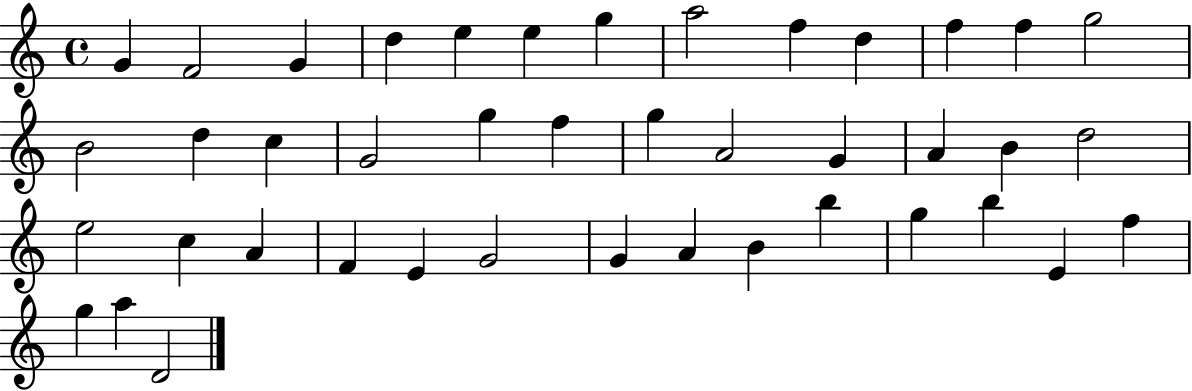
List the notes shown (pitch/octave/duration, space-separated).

G4/q F4/h G4/q D5/q E5/q E5/q G5/q A5/h F5/q D5/q F5/q F5/q G5/h B4/h D5/q C5/q G4/h G5/q F5/q G5/q A4/h G4/q A4/q B4/q D5/h E5/h C5/q A4/q F4/q E4/q G4/h G4/q A4/q B4/q B5/q G5/q B5/q E4/q F5/q G5/q A5/q D4/h